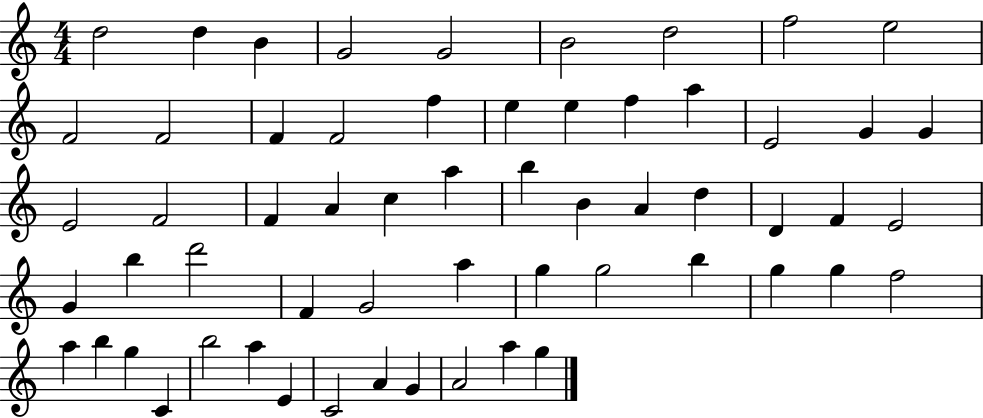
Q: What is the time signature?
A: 4/4